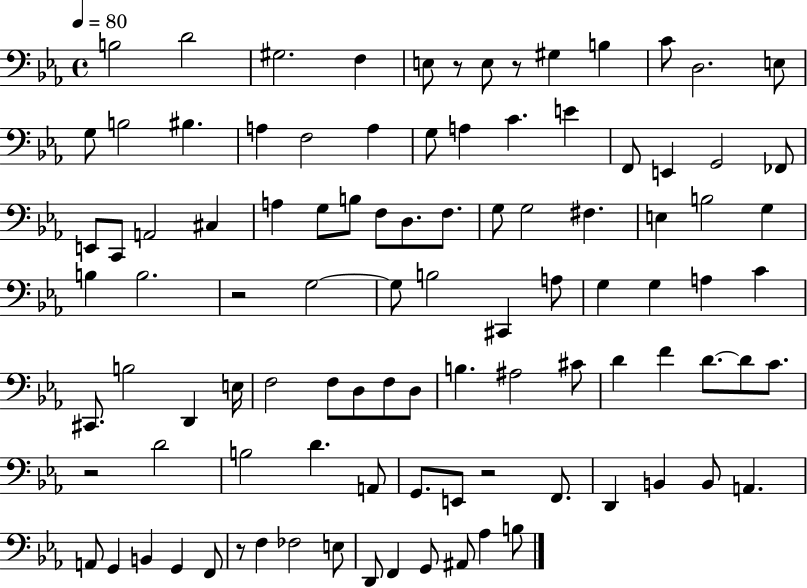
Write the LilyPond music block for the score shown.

{
  \clef bass
  \time 4/4
  \defaultTimeSignature
  \key ees \major
  \tempo 4 = 80
  b2 d'2 | gis2. f4 | e8 r8 e8 r8 gis4 b4 | c'8 d2. e8 | \break g8 b2 bis4. | a4 f2 a4 | g8 a4 c'4. e'4 | f,8 e,4 g,2 fes,8 | \break e,8 c,8 a,2 cis4 | a4 g8 b8 f8 d8. f8. | g8 g2 fis4. | e4 b2 g4 | \break b4 b2. | r2 g2~ | g8 b2 cis,4 a8 | g4 g4 a4 c'4 | \break cis,8. b2 d,4 e16 | f2 f8 d8 f8 d8 | b4. ais2 cis'8 | d'4 f'4 d'8.~ d'8 c'8. | \break r2 d'2 | b2 d'4. a,8 | g,8. e,8 r2 f,8. | d,4 b,4 b,8 a,4. | \break a,8 g,4 b,4 g,4 f,8 | r8 f4 fes2 e8 | d,8 f,4 g,8 ais,8 aes4 b8 | \bar "|."
}